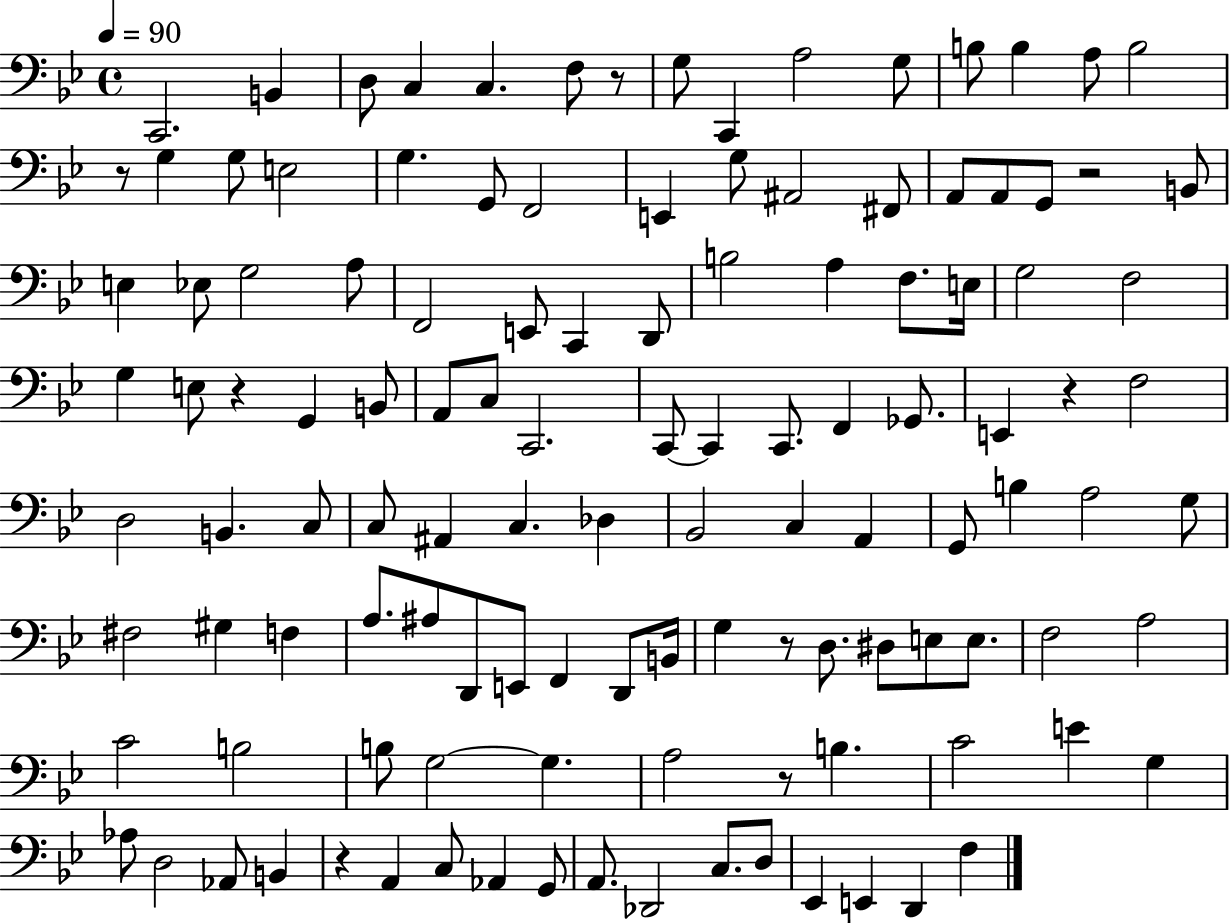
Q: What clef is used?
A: bass